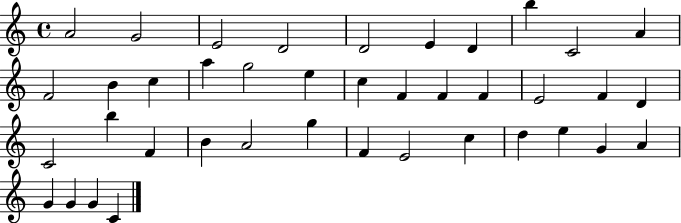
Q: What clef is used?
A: treble